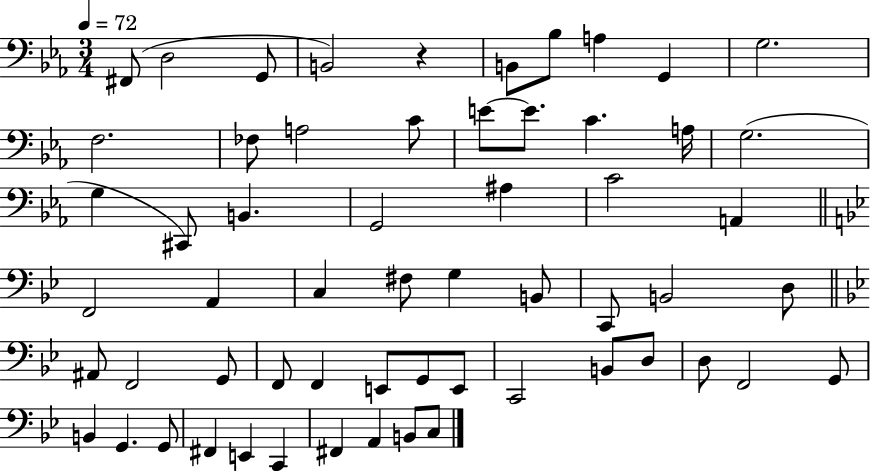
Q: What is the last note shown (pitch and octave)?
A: C3